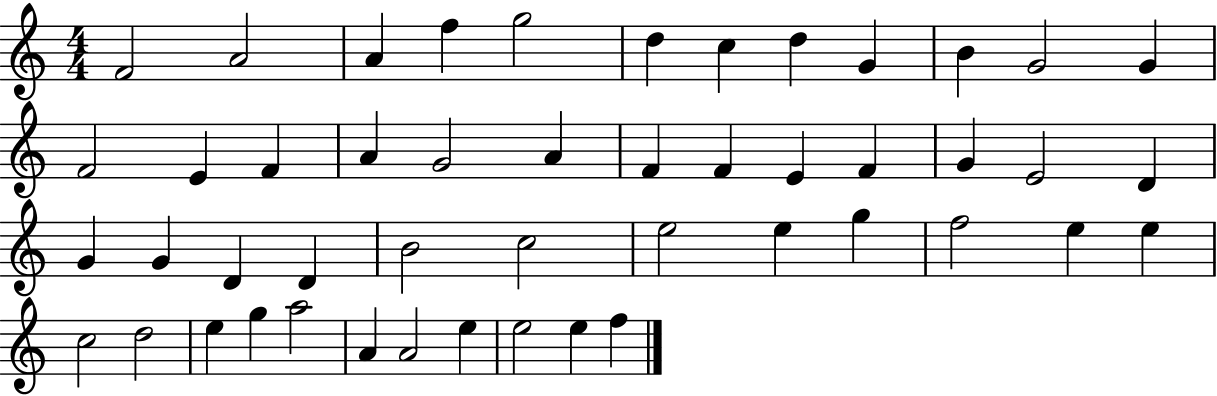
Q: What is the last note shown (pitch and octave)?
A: F5